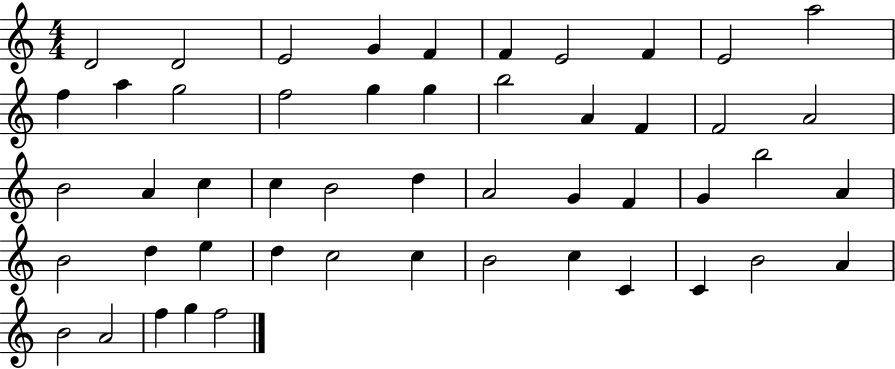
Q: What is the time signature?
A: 4/4